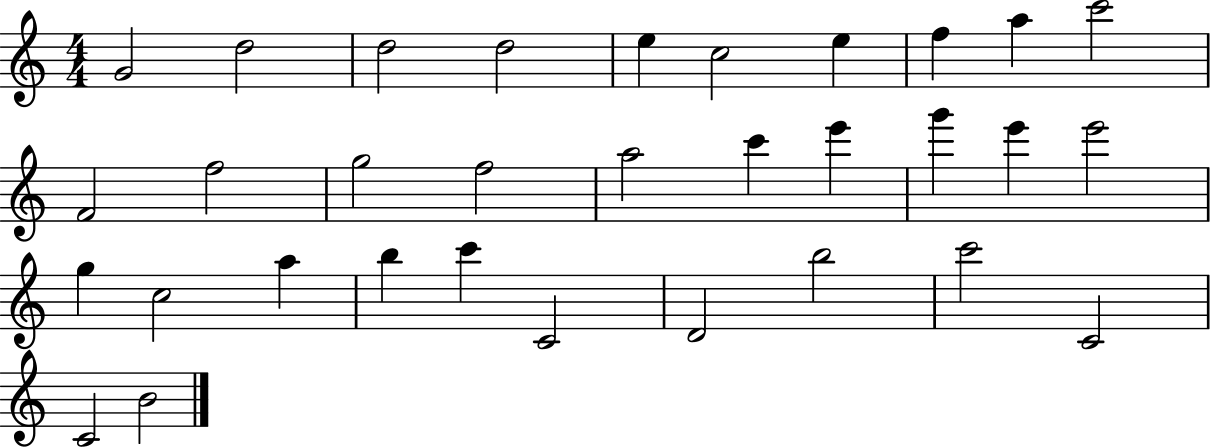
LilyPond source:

{
  \clef treble
  \numericTimeSignature
  \time 4/4
  \key c \major
  g'2 d''2 | d''2 d''2 | e''4 c''2 e''4 | f''4 a''4 c'''2 | \break f'2 f''2 | g''2 f''2 | a''2 c'''4 e'''4 | g'''4 e'''4 e'''2 | \break g''4 c''2 a''4 | b''4 c'''4 c'2 | d'2 b''2 | c'''2 c'2 | \break c'2 b'2 | \bar "|."
}